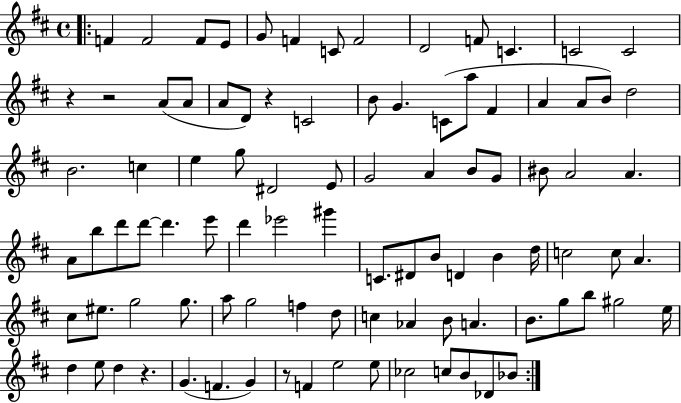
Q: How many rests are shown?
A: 5